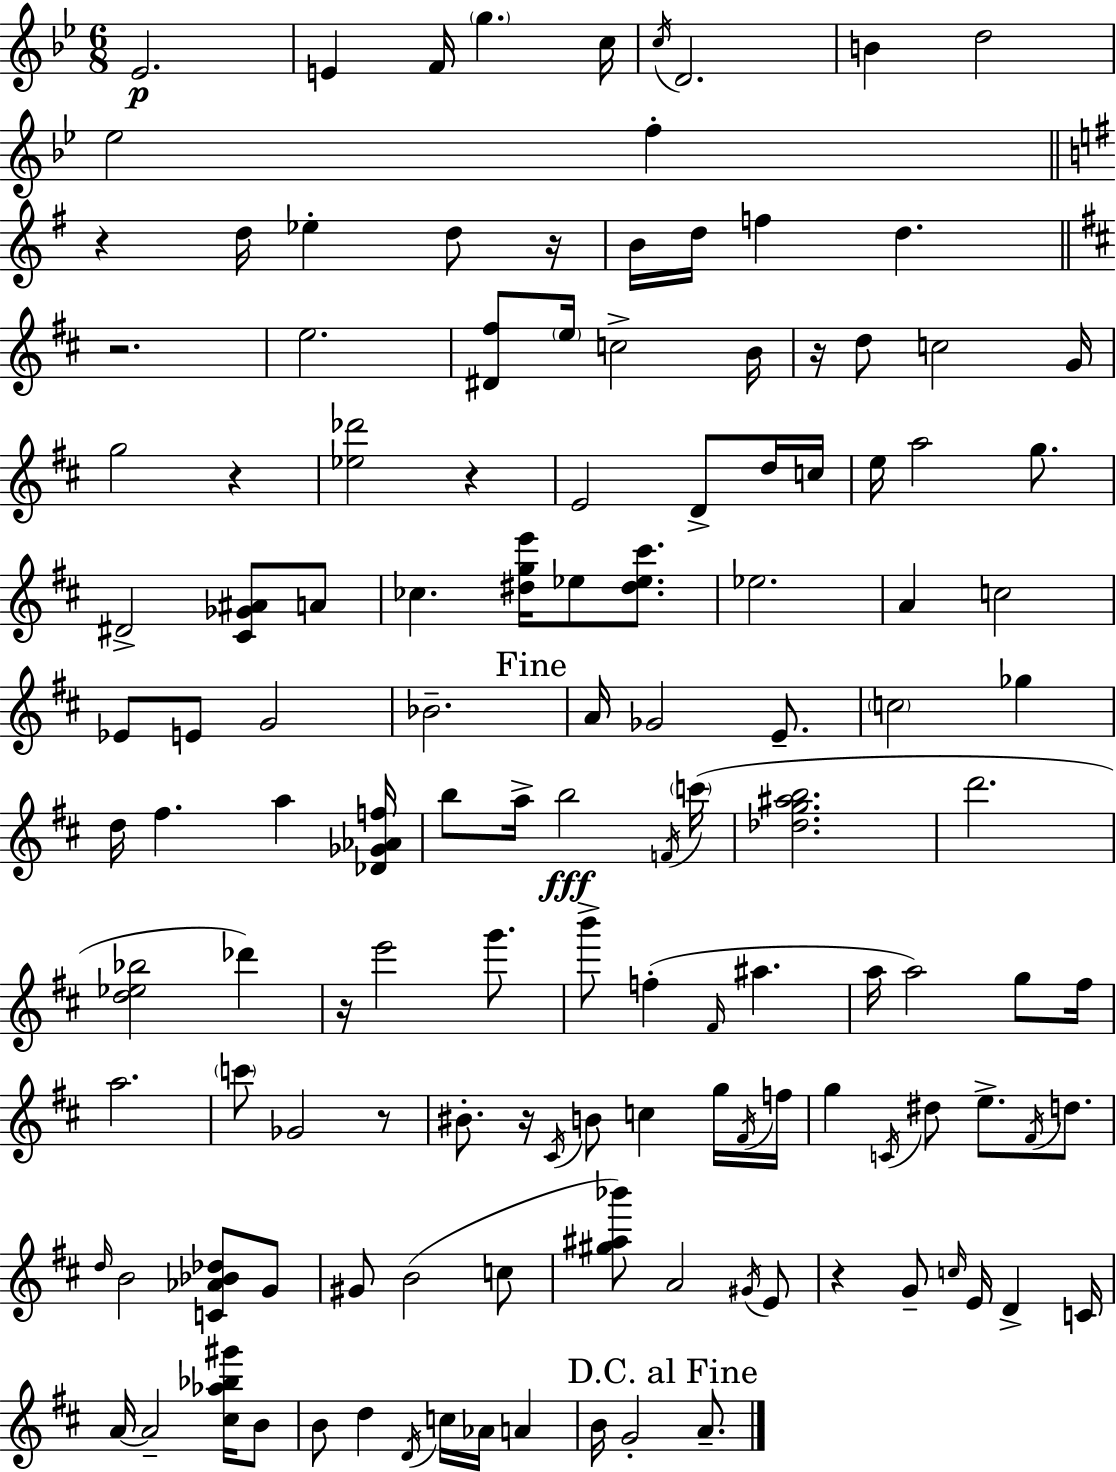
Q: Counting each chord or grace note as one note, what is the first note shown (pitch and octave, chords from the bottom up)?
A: Eb4